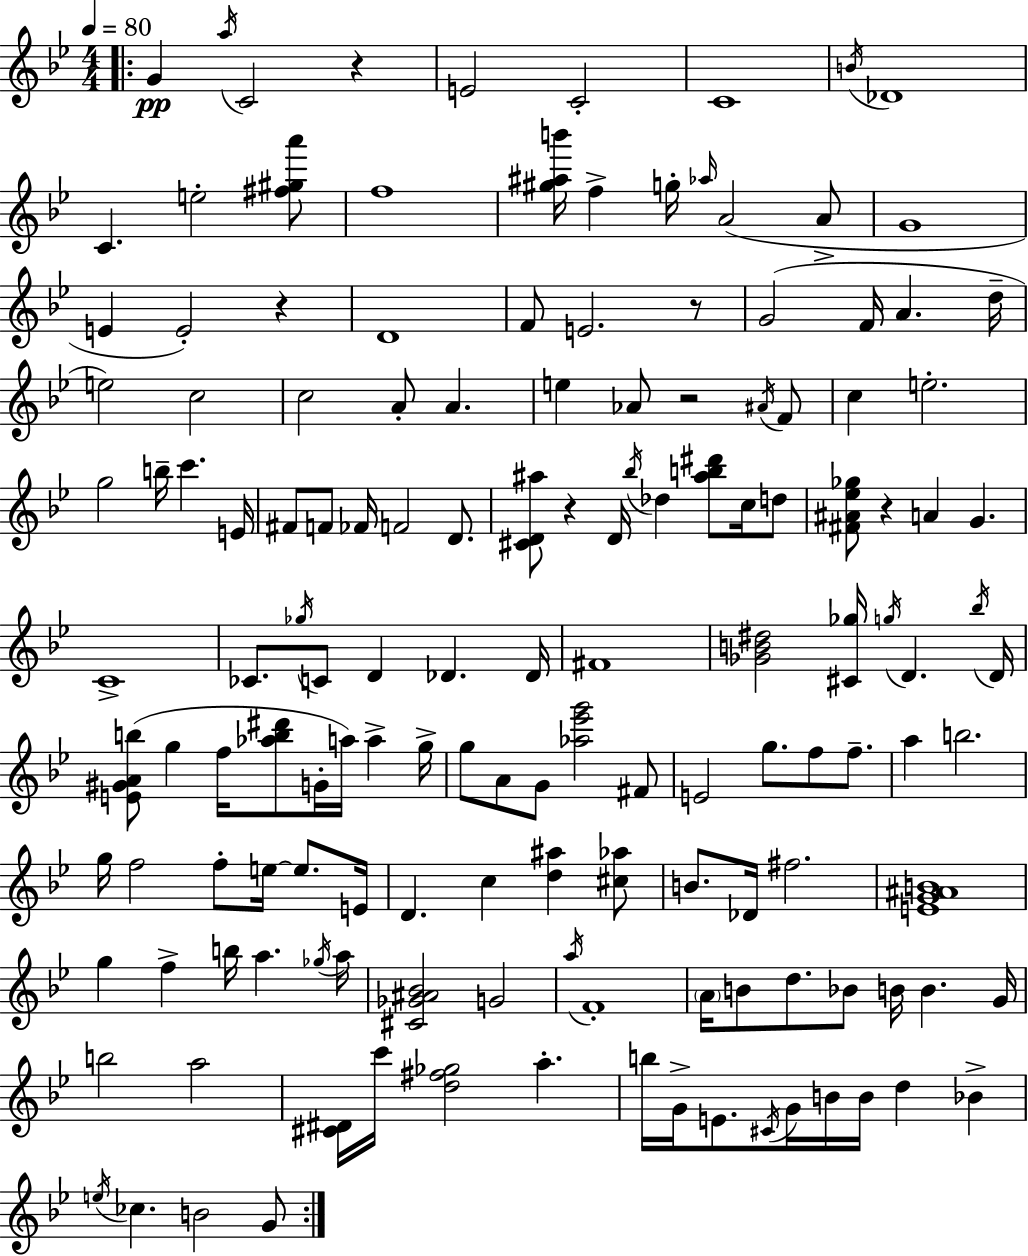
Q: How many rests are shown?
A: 6